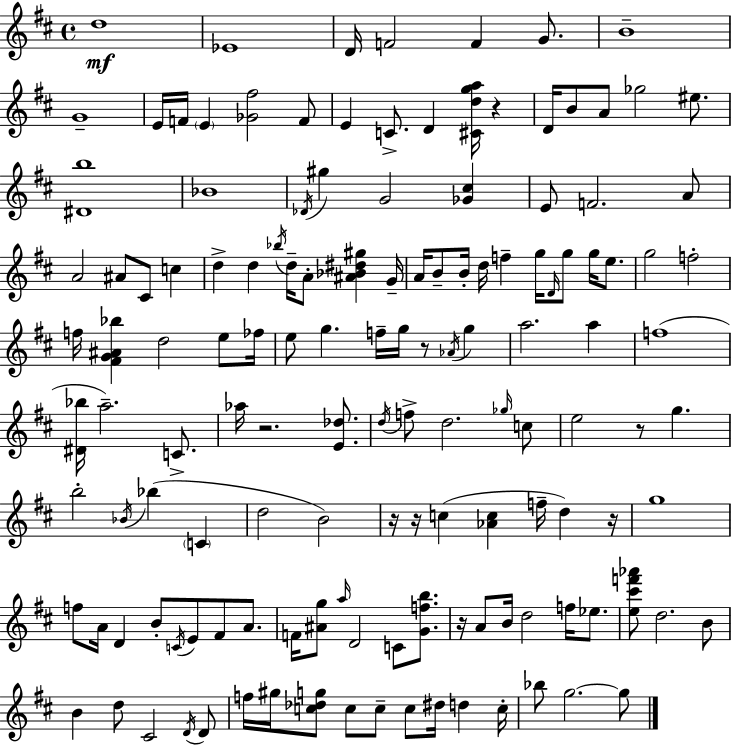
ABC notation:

X:1
T:
M:C
L:1/8
K:D
!mf!d8 | _E8 | D/2 =F4 =F2 G3/2 | !tenuto!B8 |
!tenuto!G8 | E/2 =F/2 E2 [_G^f]4 =F | E2 !accent!=C3/2 D2 [^Cdga]/2 z2 | D/2 B A _g4 ^e3/2 |
[^Db]8 | _B8 | {/_D/2} ^g2 =G4 [_Gc]2 | E =F6 A |
A4 ^A C =c2 | !accent!d2 d2 {/_b/2} !tenuto!d/2 .A [^A_B^d^g]2 !tenuto!=G/2 | A/2 !tenuto!B .B/2 d/2 !tenuto!=f2 g/2 {D/2} g g/2 e3/2 | g4 .=f4 |
=f/2 [^FG^A_b]2 d4 e _f/2 | e g3 !tenuto!=f/2 g/2 z {/_A/2} g2 | a6 a2 | (=f8 |
[^D_b]/2 !tenuto!a6) !accent!=C3/2 | _a/2 z6 [E_d]3/2 | {/d/2} !accent!=f d6 {_g/2} =c | e4 z g3 |
.b4 {/_B/2} (_b2 =C2 | d4 B4) | z/2 z/2 (=c2 [_A=c]2 !tenuto!=f/2 d2) z/2 | g8 |
=f A/2 D2 .B {/=C/2} E ^F A3/2 | =F/2 [^Ag] {=a/2} D4 =C [G=fb]3/2 | z/2 A B/2 d4 =f/2 _e3/2 | [ec'=f'_a'] d6 B |
B2 d C4 {/D/2} D | =f/2 ^g/2 [=c_d=g] =c !tenuto!=c =c ^d/2 =d2 .=c/2 | _b g6- g |]